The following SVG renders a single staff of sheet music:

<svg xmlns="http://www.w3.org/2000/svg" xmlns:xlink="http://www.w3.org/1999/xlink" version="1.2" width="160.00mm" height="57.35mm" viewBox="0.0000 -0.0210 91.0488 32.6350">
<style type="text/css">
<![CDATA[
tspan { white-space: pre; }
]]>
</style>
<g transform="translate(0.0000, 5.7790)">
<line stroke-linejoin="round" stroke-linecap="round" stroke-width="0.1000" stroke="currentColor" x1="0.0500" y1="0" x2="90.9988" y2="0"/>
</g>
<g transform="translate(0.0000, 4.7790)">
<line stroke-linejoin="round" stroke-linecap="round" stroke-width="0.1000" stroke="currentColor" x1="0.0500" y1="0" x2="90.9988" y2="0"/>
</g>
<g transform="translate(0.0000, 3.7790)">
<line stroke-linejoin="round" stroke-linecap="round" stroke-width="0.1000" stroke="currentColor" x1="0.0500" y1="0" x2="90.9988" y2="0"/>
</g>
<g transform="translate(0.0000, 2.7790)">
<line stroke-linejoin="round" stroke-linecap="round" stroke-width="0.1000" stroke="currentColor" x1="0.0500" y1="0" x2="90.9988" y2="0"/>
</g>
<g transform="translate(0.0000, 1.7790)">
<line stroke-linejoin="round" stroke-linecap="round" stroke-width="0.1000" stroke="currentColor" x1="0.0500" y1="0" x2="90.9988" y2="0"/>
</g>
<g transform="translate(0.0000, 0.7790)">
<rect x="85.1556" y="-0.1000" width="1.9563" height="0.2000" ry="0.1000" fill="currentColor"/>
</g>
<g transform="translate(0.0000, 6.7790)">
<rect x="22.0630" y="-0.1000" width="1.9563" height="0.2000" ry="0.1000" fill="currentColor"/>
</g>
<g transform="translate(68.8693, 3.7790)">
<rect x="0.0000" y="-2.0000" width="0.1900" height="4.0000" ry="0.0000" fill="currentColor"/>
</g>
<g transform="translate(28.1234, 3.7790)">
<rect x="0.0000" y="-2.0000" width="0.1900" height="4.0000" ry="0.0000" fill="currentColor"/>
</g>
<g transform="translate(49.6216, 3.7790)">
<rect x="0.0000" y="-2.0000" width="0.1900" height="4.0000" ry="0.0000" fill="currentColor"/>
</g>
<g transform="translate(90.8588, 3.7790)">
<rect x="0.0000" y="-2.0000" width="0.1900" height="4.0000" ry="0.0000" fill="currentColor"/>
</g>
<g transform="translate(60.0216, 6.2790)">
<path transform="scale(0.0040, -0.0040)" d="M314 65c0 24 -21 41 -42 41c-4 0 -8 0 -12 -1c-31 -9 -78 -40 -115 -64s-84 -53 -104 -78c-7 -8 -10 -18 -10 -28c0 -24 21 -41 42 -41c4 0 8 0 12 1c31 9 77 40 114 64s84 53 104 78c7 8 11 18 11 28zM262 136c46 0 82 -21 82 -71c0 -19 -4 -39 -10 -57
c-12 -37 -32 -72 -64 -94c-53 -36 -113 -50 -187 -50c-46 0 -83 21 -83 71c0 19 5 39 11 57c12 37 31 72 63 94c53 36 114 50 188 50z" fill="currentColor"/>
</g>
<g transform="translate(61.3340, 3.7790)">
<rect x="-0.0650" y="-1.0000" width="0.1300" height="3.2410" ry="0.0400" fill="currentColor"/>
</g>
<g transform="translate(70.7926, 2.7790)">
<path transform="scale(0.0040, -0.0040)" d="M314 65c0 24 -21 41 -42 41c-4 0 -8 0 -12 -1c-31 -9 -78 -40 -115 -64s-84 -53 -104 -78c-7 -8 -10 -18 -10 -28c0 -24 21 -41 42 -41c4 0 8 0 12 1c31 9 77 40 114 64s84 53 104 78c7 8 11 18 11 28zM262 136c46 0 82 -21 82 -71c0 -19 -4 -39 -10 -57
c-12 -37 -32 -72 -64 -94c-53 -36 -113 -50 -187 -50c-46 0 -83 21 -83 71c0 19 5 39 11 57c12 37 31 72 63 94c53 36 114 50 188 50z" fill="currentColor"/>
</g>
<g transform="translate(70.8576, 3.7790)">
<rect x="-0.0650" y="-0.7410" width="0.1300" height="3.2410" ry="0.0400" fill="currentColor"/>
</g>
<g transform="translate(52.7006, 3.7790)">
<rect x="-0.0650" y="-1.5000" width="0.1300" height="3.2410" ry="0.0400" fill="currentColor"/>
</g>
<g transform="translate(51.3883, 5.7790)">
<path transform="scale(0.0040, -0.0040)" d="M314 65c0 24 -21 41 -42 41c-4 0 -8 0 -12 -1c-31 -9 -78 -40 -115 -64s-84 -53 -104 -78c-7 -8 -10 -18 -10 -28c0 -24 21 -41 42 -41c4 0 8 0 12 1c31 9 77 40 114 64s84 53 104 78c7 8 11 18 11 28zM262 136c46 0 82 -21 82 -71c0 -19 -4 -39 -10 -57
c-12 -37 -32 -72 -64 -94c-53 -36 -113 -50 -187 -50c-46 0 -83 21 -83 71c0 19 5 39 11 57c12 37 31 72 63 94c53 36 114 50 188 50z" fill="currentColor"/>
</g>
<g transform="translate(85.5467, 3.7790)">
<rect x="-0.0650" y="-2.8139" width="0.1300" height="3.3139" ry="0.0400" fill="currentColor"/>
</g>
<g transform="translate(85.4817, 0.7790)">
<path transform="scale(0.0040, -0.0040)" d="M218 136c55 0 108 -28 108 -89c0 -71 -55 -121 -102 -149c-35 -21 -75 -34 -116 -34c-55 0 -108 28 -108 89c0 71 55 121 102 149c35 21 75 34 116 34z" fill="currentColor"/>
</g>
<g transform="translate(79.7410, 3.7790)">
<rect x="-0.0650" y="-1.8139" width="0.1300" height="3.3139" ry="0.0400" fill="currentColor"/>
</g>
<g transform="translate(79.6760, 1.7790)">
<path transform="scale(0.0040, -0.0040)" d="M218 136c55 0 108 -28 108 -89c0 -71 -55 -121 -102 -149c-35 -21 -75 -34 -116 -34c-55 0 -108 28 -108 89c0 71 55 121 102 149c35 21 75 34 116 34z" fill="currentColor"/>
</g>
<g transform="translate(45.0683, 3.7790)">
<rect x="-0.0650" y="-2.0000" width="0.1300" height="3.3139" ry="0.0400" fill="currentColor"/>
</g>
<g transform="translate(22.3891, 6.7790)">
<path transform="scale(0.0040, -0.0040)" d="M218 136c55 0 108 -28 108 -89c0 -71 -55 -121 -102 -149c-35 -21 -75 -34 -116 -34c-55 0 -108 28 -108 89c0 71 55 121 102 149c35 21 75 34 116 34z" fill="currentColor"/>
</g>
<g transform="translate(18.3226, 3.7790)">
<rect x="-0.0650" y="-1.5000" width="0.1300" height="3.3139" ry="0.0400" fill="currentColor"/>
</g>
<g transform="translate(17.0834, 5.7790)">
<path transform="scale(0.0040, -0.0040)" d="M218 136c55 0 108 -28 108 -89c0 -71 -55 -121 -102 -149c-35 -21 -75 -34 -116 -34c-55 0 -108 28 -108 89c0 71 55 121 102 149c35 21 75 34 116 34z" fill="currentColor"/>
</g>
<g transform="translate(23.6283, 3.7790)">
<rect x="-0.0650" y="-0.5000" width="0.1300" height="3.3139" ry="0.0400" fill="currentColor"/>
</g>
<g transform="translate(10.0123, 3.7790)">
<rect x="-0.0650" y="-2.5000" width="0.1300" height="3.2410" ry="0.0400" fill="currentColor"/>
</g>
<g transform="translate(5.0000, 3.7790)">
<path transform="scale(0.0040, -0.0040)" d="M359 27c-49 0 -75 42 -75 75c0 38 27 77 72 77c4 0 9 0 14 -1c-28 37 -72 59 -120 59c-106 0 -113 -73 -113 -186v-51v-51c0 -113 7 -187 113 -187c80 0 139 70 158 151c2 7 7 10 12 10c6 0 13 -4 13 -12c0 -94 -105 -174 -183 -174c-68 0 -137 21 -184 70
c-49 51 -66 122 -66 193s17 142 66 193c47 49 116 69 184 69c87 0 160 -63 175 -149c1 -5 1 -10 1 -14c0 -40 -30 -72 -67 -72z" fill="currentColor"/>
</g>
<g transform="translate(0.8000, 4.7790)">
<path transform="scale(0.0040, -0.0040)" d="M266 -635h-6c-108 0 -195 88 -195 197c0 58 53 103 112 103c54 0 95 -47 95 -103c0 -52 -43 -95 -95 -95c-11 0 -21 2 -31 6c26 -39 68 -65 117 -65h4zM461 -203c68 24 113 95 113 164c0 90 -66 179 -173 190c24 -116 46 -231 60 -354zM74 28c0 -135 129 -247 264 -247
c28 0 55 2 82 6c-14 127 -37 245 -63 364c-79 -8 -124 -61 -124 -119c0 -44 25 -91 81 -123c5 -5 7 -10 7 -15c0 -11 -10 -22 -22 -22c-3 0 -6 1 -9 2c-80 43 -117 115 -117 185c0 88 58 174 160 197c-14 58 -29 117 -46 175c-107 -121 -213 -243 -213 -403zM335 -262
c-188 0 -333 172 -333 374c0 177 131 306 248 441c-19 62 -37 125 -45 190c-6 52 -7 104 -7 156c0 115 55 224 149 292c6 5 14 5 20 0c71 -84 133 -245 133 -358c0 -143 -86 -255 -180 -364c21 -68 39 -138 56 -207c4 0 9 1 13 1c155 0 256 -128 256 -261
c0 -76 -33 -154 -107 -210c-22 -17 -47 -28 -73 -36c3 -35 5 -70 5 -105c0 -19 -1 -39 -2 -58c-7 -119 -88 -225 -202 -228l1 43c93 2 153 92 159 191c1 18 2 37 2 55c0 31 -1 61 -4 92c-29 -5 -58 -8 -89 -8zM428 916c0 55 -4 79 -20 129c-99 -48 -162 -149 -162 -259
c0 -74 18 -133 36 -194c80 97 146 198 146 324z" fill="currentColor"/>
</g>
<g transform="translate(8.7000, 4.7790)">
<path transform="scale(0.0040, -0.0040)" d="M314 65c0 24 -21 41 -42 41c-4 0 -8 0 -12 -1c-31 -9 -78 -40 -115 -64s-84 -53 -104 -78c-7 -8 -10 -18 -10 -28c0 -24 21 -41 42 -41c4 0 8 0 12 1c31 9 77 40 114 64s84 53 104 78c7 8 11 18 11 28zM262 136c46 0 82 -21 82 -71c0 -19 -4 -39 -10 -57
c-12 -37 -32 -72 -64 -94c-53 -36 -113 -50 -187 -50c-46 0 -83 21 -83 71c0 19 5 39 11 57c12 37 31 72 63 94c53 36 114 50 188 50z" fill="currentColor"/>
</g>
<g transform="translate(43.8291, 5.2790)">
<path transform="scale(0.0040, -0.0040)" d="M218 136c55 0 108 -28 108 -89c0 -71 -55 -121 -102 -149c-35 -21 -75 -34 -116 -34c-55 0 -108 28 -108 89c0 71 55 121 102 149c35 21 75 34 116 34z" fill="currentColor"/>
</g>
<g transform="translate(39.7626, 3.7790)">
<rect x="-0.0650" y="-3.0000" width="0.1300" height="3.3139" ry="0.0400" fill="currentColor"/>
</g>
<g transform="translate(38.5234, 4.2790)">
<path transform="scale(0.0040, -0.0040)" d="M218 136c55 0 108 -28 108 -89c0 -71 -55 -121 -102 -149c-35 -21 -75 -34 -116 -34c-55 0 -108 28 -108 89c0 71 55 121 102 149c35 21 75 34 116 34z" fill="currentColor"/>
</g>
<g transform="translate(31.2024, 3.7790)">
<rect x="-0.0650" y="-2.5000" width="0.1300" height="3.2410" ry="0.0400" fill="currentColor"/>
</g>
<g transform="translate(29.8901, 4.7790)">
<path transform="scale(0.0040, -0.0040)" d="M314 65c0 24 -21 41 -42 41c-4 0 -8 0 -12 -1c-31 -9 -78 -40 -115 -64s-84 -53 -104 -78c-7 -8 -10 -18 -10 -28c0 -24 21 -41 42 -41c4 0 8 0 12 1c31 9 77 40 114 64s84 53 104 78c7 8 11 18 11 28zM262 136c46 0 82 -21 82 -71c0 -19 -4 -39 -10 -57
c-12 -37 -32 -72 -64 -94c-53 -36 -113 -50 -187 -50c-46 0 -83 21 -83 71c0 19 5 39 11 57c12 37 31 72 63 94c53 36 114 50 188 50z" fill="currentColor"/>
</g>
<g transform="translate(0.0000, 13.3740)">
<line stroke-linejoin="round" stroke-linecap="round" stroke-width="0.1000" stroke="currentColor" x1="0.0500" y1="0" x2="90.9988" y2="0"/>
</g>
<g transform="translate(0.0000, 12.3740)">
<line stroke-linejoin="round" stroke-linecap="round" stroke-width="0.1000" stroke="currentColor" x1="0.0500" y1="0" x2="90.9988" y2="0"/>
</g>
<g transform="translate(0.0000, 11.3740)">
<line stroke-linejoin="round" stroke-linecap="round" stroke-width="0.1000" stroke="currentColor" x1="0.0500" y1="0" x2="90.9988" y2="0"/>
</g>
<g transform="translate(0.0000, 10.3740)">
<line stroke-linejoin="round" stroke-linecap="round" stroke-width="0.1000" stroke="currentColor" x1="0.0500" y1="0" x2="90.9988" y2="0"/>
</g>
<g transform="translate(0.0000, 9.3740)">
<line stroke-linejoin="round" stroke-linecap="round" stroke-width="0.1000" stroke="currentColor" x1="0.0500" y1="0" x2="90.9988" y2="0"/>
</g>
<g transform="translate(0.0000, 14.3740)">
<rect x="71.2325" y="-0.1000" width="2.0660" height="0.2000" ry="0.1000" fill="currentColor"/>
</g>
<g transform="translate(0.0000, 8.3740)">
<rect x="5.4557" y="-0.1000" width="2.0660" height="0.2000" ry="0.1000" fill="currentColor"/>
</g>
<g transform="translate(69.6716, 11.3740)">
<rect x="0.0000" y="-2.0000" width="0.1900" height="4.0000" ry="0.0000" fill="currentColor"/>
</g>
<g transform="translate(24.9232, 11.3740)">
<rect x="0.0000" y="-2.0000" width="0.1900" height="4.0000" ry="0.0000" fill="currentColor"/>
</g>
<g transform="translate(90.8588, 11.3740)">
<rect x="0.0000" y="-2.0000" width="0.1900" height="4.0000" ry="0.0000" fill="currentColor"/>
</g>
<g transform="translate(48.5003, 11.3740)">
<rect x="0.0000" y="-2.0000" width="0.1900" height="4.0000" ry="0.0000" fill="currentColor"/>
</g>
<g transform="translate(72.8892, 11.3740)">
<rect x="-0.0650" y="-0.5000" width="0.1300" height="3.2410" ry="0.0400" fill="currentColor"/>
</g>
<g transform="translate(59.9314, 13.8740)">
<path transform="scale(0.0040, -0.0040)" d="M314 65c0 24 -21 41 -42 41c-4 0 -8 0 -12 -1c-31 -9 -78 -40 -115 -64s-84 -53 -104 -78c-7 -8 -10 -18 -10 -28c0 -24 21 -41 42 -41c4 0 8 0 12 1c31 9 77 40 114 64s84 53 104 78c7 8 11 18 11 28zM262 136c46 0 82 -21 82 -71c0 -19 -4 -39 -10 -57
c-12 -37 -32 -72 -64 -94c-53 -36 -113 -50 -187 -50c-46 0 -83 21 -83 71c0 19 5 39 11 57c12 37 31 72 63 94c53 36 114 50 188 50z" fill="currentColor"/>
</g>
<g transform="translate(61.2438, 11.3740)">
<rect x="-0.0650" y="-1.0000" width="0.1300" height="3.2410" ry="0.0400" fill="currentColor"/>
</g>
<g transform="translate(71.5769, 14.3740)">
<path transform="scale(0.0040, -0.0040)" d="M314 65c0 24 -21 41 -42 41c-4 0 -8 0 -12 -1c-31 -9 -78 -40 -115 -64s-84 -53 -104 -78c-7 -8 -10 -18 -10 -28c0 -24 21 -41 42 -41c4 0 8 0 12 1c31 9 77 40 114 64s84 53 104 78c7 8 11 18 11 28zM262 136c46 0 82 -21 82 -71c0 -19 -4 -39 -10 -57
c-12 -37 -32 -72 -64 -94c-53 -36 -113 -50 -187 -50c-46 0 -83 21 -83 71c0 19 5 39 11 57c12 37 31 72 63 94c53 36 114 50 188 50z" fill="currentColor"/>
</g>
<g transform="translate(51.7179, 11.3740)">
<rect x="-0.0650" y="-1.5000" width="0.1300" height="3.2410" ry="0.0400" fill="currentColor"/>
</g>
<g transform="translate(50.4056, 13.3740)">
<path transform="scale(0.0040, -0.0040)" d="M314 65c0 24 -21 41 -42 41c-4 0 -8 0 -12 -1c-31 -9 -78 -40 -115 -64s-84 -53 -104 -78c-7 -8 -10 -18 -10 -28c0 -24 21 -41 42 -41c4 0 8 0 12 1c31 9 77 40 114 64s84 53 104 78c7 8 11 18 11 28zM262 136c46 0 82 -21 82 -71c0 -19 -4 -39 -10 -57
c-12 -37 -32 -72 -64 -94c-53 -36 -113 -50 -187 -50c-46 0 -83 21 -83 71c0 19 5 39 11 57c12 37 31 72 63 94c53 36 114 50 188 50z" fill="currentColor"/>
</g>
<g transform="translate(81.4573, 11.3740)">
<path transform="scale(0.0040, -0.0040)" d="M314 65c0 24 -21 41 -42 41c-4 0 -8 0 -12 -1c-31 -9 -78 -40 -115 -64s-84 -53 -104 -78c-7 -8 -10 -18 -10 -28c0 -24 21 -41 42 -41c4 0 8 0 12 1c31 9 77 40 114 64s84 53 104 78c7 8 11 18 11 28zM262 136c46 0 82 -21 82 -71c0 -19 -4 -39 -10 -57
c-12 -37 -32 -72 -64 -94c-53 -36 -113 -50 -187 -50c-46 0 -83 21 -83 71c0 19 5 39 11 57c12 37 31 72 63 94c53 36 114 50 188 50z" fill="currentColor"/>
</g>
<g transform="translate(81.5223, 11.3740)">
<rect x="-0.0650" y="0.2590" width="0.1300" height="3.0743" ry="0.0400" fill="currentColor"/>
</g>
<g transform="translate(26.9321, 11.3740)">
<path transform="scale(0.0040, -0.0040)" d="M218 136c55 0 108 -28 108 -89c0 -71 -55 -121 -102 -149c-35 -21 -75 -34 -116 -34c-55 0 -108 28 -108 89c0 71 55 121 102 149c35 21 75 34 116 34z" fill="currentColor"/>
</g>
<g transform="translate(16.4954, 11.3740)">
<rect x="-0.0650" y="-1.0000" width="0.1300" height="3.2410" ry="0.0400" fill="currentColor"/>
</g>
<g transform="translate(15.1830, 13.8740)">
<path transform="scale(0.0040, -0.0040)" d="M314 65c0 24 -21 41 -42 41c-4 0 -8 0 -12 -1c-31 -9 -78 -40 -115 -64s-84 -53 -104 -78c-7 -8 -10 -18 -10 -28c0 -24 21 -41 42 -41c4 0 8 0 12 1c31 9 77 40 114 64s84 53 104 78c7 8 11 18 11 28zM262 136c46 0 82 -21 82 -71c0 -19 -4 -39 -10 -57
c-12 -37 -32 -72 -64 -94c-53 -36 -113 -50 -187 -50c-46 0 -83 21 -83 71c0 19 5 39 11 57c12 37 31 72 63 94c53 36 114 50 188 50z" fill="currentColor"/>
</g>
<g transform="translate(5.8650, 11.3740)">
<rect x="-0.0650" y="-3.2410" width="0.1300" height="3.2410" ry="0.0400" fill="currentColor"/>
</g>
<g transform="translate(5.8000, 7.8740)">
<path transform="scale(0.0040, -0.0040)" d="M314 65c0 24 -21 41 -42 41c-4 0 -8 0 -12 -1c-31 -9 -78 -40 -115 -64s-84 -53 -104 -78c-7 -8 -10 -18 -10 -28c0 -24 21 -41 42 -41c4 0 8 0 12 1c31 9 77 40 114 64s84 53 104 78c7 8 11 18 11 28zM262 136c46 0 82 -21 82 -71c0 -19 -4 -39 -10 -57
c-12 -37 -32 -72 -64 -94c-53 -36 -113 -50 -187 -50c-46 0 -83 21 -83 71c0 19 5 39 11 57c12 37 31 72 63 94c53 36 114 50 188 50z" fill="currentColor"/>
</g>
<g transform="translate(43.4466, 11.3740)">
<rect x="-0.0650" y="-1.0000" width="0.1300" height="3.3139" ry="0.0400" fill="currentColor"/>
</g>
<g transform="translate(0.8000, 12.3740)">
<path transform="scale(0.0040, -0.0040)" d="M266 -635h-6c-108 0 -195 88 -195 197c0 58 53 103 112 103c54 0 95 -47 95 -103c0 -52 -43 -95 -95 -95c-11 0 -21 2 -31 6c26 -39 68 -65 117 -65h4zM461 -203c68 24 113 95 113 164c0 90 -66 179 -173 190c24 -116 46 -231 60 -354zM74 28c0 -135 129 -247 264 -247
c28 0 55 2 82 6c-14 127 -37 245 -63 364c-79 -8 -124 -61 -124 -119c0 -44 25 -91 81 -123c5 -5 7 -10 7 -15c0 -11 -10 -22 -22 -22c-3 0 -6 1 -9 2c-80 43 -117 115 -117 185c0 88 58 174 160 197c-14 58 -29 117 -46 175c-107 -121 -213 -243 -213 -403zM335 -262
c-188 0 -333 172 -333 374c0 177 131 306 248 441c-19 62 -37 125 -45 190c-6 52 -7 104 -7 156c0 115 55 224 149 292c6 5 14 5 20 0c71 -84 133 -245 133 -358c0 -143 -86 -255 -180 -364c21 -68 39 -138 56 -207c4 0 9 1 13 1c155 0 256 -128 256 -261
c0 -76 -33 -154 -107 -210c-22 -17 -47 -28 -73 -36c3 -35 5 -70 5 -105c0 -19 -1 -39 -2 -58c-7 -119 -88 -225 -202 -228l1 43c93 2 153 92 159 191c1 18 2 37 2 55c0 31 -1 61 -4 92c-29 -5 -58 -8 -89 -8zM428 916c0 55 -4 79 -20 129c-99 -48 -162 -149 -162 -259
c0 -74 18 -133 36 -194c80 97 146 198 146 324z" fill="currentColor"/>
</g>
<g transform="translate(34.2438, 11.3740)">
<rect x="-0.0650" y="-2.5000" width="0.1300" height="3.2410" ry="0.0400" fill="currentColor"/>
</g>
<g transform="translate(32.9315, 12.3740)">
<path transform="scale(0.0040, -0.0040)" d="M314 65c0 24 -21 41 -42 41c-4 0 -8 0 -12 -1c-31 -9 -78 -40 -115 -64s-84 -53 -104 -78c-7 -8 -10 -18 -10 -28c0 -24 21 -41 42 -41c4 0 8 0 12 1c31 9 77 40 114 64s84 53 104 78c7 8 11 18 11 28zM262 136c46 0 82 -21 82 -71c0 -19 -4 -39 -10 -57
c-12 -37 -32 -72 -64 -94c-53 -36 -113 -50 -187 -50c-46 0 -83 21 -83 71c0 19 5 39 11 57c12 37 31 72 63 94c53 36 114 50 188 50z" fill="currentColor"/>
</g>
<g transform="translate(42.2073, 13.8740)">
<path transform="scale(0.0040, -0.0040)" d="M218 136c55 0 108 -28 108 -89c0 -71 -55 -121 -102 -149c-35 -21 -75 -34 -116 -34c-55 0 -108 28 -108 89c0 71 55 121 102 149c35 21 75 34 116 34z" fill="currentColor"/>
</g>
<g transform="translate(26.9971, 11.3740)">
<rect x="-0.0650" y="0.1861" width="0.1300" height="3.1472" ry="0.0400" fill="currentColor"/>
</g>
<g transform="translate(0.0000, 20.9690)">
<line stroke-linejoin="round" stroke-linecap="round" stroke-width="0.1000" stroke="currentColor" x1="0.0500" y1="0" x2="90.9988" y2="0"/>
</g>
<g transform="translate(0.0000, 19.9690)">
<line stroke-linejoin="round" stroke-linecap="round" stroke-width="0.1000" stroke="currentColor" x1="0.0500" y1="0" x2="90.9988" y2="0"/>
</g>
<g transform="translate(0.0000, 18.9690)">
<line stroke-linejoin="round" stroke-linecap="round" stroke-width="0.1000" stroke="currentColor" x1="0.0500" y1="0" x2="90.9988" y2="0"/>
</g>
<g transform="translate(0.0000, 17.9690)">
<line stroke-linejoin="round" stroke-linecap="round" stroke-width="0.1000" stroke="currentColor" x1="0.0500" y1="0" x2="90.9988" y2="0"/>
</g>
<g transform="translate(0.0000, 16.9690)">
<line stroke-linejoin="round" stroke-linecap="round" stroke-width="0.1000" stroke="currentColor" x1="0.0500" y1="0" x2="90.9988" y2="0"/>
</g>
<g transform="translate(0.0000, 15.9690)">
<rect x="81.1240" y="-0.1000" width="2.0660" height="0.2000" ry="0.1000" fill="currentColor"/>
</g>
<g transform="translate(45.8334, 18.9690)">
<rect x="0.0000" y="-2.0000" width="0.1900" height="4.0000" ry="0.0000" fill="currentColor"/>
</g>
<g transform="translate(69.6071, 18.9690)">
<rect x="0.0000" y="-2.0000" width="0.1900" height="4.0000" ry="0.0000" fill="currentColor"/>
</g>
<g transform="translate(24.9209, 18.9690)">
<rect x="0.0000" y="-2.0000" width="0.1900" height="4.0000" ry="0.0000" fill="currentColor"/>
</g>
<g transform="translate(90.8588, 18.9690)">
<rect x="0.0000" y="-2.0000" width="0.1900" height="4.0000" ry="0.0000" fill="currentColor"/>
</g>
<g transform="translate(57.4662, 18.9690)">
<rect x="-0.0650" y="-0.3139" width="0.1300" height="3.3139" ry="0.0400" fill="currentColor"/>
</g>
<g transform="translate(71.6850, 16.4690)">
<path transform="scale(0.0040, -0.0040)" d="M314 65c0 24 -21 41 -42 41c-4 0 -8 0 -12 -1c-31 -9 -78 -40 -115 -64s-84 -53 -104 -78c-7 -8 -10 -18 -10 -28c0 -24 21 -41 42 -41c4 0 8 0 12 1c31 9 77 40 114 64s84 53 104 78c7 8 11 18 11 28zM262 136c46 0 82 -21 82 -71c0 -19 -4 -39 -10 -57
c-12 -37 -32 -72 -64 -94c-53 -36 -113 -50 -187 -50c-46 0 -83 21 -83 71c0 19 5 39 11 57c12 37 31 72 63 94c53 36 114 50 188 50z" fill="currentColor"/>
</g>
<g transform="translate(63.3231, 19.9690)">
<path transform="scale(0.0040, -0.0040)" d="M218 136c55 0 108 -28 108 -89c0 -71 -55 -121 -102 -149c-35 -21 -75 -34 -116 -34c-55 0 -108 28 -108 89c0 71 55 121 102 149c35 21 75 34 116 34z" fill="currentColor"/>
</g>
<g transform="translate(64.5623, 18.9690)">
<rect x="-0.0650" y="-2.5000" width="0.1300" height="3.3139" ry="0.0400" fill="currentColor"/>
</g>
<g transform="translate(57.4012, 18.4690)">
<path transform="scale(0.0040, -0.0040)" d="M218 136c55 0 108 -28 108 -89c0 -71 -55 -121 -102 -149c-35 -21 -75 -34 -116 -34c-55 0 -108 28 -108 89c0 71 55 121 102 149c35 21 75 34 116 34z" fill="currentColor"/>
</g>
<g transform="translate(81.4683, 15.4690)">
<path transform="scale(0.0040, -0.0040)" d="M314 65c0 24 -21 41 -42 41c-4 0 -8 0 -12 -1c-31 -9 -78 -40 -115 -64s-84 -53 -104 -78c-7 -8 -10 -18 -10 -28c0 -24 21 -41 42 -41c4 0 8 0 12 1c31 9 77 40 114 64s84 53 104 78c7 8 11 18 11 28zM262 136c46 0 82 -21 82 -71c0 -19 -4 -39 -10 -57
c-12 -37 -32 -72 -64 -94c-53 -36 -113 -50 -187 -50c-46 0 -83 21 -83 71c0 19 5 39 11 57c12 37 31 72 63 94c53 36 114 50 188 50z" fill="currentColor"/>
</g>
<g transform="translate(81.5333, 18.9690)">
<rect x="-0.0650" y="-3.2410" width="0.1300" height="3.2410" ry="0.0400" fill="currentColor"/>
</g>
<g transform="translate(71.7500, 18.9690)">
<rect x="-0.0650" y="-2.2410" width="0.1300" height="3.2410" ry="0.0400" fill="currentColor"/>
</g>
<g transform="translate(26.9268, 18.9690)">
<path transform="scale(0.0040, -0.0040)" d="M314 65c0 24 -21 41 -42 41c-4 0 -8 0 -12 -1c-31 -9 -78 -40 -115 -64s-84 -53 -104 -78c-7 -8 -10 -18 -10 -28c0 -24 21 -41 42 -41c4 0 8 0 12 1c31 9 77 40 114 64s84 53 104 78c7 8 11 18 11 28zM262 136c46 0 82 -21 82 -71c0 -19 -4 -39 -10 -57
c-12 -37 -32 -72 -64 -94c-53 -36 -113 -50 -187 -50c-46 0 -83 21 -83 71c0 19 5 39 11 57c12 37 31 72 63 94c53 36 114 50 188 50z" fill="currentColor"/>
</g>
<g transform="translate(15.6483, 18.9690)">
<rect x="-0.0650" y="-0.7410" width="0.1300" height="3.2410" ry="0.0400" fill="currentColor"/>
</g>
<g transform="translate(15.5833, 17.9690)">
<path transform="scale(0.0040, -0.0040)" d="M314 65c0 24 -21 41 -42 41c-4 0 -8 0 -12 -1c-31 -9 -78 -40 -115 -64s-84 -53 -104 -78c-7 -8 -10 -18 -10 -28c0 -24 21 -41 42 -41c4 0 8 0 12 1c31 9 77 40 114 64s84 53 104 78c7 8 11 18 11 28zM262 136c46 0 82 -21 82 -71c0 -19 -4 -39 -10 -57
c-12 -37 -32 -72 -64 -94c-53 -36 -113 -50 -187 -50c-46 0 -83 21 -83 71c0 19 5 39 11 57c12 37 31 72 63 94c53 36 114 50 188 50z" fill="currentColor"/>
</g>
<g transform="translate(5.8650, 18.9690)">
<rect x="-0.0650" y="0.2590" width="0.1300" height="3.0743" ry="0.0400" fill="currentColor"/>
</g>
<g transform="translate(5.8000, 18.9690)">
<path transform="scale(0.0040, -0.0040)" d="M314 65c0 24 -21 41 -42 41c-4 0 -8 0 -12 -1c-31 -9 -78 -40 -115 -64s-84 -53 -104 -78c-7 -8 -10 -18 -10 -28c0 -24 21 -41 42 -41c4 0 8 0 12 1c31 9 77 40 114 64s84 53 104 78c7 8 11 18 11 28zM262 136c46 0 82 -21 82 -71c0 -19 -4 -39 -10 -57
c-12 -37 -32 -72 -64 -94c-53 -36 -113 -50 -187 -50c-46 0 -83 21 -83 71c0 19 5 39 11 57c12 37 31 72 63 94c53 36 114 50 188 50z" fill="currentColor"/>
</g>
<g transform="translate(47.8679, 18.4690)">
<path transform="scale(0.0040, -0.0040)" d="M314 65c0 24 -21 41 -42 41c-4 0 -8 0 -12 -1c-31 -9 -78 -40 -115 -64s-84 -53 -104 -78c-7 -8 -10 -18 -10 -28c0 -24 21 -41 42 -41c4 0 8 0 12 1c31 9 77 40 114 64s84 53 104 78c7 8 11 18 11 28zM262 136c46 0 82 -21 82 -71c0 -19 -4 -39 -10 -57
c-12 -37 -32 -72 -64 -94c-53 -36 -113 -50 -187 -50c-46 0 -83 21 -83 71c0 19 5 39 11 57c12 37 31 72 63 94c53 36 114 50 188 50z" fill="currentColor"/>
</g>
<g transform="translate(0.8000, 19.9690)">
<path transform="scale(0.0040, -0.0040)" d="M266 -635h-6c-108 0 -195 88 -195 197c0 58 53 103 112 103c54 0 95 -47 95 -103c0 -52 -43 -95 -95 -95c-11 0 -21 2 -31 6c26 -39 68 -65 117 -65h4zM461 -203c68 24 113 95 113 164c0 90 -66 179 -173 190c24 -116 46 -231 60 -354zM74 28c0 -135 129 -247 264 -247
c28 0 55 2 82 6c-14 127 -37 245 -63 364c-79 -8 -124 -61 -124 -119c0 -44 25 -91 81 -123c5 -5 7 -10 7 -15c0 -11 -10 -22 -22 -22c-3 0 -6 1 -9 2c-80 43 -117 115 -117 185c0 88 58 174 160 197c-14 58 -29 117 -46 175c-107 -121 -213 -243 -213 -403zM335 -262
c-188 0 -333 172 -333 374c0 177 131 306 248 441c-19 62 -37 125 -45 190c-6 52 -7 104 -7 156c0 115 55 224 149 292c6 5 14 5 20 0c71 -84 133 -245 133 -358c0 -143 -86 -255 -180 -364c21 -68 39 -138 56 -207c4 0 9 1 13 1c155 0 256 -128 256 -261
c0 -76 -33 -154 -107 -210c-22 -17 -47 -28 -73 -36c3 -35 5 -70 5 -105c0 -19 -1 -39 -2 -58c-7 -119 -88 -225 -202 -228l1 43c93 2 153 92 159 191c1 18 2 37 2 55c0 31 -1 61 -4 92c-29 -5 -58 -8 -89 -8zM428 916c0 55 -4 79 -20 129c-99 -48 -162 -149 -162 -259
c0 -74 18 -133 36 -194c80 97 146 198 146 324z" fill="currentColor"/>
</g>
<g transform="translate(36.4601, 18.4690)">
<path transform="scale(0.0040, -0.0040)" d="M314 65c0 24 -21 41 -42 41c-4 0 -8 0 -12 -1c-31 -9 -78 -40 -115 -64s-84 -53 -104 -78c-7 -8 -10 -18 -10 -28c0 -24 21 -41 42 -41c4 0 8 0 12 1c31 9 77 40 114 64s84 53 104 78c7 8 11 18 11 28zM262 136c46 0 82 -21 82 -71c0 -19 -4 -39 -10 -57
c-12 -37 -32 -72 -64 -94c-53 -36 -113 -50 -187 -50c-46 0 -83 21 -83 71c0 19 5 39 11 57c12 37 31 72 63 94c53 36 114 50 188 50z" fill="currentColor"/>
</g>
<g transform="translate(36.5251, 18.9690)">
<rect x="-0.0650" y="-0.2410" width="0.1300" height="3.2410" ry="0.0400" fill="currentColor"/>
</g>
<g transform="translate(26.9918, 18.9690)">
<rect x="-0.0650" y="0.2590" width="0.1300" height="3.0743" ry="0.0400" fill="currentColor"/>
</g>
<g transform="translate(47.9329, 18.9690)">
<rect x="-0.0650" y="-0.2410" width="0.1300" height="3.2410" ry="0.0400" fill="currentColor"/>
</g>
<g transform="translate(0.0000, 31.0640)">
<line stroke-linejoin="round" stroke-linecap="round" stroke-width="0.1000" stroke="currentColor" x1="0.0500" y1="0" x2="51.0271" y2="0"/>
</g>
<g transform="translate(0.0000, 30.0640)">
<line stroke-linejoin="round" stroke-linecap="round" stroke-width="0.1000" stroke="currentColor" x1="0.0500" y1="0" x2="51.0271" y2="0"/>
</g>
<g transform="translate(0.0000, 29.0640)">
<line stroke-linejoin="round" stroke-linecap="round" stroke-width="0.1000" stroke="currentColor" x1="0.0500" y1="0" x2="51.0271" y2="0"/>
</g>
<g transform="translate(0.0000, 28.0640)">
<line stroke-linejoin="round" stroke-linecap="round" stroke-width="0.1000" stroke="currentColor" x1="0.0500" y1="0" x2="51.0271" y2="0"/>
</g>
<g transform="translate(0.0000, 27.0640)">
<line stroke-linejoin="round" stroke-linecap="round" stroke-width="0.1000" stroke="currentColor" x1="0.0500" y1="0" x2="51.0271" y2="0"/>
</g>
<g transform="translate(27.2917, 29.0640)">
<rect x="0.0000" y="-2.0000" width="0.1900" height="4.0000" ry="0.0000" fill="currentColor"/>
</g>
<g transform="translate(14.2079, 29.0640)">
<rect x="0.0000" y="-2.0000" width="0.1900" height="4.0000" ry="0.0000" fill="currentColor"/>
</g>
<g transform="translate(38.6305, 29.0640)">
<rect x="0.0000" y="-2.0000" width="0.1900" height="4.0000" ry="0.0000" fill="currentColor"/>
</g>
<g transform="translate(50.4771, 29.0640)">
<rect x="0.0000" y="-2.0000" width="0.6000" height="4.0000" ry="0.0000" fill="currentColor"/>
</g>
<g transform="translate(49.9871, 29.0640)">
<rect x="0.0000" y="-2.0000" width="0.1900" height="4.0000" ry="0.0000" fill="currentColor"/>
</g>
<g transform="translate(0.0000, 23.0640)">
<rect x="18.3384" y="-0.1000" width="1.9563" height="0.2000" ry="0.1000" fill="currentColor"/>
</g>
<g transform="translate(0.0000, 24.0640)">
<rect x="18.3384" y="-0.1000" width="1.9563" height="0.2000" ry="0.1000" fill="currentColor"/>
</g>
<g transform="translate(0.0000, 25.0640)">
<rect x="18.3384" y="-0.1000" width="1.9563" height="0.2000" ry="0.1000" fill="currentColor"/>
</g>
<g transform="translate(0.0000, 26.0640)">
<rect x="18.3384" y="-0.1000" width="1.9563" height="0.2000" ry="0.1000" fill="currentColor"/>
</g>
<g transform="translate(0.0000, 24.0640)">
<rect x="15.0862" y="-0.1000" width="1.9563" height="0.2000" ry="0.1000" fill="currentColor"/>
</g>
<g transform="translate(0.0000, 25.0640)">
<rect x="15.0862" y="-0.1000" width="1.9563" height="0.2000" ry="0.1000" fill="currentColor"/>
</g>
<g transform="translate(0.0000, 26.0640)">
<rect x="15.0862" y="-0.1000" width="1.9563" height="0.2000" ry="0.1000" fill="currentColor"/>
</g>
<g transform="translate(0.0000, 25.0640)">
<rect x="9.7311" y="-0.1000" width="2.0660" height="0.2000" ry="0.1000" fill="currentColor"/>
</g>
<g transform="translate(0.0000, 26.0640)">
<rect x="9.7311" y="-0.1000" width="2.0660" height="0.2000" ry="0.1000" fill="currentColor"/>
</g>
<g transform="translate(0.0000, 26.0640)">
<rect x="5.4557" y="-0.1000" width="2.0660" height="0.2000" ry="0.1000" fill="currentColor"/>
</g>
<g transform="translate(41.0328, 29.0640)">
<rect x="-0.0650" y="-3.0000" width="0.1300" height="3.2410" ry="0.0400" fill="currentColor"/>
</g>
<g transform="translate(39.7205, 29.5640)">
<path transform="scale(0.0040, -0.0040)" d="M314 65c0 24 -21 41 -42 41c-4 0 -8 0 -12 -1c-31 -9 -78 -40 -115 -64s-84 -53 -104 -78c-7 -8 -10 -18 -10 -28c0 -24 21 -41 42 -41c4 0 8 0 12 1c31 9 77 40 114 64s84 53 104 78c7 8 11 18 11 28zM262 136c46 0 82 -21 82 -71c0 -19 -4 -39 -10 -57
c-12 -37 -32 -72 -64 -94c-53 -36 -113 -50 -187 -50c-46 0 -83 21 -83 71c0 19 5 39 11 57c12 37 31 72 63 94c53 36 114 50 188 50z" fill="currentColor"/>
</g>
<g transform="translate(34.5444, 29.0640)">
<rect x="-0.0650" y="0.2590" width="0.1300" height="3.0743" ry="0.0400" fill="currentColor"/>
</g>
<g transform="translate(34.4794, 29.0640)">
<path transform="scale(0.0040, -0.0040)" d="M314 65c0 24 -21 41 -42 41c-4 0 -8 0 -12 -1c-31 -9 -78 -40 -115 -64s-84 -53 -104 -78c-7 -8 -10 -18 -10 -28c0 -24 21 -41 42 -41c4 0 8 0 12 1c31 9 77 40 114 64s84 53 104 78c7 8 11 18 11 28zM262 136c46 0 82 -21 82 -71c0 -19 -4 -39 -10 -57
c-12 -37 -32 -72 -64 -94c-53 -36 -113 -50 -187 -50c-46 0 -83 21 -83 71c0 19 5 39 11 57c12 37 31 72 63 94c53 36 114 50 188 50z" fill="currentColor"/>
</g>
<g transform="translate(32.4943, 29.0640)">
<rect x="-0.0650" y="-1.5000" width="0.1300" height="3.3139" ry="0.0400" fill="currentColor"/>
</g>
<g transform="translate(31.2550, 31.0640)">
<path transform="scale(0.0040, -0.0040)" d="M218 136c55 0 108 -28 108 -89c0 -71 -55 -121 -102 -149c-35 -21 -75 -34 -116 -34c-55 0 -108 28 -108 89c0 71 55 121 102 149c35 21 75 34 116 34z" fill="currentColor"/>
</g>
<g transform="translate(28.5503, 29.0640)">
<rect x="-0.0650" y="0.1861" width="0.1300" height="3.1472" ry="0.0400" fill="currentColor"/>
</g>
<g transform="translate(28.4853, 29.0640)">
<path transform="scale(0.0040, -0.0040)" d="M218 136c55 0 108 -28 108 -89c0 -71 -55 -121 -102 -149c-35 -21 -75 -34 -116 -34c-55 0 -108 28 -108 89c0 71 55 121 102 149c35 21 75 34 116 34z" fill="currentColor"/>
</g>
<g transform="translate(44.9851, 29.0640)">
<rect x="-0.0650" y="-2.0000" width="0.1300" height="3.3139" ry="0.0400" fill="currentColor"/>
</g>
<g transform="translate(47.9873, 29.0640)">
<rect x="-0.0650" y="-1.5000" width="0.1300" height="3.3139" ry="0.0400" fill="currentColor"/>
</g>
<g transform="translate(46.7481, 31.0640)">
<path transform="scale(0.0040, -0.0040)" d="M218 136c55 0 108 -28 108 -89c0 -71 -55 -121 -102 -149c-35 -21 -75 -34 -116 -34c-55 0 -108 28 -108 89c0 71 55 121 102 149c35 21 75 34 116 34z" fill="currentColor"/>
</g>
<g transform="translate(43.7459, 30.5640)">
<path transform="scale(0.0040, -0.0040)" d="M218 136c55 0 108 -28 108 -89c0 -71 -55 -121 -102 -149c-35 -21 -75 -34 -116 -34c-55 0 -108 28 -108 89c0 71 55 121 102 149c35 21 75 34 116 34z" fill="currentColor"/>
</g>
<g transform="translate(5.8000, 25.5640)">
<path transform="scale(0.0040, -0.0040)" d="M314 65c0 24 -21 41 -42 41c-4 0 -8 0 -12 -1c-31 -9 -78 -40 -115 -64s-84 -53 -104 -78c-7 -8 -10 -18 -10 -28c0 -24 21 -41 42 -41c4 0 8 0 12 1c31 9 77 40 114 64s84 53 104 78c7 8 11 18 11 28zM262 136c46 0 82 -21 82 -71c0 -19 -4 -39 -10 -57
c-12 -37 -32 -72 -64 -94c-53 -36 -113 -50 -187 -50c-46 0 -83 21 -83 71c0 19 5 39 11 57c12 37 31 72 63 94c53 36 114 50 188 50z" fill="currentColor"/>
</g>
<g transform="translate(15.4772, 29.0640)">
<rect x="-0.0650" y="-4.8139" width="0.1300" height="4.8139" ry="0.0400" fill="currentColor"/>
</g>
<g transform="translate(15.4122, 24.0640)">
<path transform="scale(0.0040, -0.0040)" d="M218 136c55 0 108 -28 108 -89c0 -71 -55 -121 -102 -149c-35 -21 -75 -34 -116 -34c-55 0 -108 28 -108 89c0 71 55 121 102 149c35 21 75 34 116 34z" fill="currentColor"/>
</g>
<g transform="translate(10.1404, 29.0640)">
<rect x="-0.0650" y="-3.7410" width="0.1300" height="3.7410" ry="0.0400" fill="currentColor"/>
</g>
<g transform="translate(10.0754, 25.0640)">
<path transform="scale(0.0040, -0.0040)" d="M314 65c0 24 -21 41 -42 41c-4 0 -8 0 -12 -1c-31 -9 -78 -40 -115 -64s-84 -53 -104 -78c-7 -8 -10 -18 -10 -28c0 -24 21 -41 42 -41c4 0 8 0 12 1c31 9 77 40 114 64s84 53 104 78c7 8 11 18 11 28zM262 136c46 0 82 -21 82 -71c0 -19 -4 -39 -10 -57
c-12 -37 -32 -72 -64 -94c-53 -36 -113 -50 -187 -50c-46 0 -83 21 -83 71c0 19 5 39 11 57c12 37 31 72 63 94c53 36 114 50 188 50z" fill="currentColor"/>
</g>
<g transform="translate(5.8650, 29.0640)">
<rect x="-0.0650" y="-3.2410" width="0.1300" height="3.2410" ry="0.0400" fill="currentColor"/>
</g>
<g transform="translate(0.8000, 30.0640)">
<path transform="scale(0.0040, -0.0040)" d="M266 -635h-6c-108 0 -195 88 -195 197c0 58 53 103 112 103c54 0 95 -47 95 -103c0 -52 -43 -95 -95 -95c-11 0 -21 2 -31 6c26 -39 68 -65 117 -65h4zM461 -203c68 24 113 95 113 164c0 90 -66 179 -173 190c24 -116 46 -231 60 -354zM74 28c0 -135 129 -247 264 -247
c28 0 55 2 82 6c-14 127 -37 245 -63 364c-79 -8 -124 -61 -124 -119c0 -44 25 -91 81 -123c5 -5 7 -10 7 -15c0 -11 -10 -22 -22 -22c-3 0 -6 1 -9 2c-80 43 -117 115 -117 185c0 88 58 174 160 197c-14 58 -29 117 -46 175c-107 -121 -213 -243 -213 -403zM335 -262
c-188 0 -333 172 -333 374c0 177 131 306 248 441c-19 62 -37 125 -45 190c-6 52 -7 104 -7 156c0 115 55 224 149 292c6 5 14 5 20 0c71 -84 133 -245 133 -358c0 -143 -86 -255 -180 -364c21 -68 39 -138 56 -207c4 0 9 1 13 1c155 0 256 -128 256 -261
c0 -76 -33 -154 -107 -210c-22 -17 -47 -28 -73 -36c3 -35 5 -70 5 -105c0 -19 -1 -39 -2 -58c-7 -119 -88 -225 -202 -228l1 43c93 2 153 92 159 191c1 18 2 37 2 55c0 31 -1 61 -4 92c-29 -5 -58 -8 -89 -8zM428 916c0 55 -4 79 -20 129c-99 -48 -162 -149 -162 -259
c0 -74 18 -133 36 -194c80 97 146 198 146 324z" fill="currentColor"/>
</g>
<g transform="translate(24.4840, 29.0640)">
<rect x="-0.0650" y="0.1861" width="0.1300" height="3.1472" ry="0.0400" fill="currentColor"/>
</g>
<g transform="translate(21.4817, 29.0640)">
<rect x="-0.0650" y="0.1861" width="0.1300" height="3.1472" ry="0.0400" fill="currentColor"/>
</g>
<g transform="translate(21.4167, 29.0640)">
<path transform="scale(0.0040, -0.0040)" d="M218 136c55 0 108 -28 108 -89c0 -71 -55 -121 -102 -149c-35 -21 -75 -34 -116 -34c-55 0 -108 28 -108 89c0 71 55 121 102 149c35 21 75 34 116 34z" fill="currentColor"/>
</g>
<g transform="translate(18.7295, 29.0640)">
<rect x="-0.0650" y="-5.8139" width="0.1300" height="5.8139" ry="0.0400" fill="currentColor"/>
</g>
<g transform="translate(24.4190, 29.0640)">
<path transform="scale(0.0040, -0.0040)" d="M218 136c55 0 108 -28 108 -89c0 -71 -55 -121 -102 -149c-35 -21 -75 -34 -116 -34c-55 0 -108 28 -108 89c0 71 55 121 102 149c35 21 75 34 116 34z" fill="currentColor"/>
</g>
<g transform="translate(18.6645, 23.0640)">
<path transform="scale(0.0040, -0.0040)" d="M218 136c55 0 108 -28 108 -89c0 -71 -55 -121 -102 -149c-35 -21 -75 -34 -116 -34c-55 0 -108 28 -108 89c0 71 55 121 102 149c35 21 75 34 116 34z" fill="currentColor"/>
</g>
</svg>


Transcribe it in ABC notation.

X:1
T:
M:C
L:1/8
K:C
G4 E2 C2 | G4 A2 F2 | E4 D4 | d4 f2 a2 |
b4 D4 | B2 G4 D2 | E4 D4 | C4 B4 |
B4 d4 | B4 c4 | c4 c2 G2 | g4 b4 |
b4 c'4 | e'2 g'2 B2 B2 | B2 E2 B4 | A4 F2 E2 |]